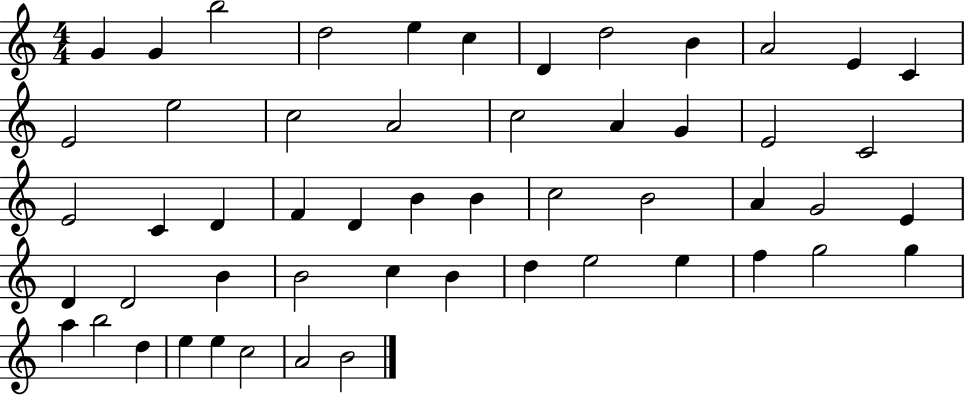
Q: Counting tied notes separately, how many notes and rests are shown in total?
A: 53